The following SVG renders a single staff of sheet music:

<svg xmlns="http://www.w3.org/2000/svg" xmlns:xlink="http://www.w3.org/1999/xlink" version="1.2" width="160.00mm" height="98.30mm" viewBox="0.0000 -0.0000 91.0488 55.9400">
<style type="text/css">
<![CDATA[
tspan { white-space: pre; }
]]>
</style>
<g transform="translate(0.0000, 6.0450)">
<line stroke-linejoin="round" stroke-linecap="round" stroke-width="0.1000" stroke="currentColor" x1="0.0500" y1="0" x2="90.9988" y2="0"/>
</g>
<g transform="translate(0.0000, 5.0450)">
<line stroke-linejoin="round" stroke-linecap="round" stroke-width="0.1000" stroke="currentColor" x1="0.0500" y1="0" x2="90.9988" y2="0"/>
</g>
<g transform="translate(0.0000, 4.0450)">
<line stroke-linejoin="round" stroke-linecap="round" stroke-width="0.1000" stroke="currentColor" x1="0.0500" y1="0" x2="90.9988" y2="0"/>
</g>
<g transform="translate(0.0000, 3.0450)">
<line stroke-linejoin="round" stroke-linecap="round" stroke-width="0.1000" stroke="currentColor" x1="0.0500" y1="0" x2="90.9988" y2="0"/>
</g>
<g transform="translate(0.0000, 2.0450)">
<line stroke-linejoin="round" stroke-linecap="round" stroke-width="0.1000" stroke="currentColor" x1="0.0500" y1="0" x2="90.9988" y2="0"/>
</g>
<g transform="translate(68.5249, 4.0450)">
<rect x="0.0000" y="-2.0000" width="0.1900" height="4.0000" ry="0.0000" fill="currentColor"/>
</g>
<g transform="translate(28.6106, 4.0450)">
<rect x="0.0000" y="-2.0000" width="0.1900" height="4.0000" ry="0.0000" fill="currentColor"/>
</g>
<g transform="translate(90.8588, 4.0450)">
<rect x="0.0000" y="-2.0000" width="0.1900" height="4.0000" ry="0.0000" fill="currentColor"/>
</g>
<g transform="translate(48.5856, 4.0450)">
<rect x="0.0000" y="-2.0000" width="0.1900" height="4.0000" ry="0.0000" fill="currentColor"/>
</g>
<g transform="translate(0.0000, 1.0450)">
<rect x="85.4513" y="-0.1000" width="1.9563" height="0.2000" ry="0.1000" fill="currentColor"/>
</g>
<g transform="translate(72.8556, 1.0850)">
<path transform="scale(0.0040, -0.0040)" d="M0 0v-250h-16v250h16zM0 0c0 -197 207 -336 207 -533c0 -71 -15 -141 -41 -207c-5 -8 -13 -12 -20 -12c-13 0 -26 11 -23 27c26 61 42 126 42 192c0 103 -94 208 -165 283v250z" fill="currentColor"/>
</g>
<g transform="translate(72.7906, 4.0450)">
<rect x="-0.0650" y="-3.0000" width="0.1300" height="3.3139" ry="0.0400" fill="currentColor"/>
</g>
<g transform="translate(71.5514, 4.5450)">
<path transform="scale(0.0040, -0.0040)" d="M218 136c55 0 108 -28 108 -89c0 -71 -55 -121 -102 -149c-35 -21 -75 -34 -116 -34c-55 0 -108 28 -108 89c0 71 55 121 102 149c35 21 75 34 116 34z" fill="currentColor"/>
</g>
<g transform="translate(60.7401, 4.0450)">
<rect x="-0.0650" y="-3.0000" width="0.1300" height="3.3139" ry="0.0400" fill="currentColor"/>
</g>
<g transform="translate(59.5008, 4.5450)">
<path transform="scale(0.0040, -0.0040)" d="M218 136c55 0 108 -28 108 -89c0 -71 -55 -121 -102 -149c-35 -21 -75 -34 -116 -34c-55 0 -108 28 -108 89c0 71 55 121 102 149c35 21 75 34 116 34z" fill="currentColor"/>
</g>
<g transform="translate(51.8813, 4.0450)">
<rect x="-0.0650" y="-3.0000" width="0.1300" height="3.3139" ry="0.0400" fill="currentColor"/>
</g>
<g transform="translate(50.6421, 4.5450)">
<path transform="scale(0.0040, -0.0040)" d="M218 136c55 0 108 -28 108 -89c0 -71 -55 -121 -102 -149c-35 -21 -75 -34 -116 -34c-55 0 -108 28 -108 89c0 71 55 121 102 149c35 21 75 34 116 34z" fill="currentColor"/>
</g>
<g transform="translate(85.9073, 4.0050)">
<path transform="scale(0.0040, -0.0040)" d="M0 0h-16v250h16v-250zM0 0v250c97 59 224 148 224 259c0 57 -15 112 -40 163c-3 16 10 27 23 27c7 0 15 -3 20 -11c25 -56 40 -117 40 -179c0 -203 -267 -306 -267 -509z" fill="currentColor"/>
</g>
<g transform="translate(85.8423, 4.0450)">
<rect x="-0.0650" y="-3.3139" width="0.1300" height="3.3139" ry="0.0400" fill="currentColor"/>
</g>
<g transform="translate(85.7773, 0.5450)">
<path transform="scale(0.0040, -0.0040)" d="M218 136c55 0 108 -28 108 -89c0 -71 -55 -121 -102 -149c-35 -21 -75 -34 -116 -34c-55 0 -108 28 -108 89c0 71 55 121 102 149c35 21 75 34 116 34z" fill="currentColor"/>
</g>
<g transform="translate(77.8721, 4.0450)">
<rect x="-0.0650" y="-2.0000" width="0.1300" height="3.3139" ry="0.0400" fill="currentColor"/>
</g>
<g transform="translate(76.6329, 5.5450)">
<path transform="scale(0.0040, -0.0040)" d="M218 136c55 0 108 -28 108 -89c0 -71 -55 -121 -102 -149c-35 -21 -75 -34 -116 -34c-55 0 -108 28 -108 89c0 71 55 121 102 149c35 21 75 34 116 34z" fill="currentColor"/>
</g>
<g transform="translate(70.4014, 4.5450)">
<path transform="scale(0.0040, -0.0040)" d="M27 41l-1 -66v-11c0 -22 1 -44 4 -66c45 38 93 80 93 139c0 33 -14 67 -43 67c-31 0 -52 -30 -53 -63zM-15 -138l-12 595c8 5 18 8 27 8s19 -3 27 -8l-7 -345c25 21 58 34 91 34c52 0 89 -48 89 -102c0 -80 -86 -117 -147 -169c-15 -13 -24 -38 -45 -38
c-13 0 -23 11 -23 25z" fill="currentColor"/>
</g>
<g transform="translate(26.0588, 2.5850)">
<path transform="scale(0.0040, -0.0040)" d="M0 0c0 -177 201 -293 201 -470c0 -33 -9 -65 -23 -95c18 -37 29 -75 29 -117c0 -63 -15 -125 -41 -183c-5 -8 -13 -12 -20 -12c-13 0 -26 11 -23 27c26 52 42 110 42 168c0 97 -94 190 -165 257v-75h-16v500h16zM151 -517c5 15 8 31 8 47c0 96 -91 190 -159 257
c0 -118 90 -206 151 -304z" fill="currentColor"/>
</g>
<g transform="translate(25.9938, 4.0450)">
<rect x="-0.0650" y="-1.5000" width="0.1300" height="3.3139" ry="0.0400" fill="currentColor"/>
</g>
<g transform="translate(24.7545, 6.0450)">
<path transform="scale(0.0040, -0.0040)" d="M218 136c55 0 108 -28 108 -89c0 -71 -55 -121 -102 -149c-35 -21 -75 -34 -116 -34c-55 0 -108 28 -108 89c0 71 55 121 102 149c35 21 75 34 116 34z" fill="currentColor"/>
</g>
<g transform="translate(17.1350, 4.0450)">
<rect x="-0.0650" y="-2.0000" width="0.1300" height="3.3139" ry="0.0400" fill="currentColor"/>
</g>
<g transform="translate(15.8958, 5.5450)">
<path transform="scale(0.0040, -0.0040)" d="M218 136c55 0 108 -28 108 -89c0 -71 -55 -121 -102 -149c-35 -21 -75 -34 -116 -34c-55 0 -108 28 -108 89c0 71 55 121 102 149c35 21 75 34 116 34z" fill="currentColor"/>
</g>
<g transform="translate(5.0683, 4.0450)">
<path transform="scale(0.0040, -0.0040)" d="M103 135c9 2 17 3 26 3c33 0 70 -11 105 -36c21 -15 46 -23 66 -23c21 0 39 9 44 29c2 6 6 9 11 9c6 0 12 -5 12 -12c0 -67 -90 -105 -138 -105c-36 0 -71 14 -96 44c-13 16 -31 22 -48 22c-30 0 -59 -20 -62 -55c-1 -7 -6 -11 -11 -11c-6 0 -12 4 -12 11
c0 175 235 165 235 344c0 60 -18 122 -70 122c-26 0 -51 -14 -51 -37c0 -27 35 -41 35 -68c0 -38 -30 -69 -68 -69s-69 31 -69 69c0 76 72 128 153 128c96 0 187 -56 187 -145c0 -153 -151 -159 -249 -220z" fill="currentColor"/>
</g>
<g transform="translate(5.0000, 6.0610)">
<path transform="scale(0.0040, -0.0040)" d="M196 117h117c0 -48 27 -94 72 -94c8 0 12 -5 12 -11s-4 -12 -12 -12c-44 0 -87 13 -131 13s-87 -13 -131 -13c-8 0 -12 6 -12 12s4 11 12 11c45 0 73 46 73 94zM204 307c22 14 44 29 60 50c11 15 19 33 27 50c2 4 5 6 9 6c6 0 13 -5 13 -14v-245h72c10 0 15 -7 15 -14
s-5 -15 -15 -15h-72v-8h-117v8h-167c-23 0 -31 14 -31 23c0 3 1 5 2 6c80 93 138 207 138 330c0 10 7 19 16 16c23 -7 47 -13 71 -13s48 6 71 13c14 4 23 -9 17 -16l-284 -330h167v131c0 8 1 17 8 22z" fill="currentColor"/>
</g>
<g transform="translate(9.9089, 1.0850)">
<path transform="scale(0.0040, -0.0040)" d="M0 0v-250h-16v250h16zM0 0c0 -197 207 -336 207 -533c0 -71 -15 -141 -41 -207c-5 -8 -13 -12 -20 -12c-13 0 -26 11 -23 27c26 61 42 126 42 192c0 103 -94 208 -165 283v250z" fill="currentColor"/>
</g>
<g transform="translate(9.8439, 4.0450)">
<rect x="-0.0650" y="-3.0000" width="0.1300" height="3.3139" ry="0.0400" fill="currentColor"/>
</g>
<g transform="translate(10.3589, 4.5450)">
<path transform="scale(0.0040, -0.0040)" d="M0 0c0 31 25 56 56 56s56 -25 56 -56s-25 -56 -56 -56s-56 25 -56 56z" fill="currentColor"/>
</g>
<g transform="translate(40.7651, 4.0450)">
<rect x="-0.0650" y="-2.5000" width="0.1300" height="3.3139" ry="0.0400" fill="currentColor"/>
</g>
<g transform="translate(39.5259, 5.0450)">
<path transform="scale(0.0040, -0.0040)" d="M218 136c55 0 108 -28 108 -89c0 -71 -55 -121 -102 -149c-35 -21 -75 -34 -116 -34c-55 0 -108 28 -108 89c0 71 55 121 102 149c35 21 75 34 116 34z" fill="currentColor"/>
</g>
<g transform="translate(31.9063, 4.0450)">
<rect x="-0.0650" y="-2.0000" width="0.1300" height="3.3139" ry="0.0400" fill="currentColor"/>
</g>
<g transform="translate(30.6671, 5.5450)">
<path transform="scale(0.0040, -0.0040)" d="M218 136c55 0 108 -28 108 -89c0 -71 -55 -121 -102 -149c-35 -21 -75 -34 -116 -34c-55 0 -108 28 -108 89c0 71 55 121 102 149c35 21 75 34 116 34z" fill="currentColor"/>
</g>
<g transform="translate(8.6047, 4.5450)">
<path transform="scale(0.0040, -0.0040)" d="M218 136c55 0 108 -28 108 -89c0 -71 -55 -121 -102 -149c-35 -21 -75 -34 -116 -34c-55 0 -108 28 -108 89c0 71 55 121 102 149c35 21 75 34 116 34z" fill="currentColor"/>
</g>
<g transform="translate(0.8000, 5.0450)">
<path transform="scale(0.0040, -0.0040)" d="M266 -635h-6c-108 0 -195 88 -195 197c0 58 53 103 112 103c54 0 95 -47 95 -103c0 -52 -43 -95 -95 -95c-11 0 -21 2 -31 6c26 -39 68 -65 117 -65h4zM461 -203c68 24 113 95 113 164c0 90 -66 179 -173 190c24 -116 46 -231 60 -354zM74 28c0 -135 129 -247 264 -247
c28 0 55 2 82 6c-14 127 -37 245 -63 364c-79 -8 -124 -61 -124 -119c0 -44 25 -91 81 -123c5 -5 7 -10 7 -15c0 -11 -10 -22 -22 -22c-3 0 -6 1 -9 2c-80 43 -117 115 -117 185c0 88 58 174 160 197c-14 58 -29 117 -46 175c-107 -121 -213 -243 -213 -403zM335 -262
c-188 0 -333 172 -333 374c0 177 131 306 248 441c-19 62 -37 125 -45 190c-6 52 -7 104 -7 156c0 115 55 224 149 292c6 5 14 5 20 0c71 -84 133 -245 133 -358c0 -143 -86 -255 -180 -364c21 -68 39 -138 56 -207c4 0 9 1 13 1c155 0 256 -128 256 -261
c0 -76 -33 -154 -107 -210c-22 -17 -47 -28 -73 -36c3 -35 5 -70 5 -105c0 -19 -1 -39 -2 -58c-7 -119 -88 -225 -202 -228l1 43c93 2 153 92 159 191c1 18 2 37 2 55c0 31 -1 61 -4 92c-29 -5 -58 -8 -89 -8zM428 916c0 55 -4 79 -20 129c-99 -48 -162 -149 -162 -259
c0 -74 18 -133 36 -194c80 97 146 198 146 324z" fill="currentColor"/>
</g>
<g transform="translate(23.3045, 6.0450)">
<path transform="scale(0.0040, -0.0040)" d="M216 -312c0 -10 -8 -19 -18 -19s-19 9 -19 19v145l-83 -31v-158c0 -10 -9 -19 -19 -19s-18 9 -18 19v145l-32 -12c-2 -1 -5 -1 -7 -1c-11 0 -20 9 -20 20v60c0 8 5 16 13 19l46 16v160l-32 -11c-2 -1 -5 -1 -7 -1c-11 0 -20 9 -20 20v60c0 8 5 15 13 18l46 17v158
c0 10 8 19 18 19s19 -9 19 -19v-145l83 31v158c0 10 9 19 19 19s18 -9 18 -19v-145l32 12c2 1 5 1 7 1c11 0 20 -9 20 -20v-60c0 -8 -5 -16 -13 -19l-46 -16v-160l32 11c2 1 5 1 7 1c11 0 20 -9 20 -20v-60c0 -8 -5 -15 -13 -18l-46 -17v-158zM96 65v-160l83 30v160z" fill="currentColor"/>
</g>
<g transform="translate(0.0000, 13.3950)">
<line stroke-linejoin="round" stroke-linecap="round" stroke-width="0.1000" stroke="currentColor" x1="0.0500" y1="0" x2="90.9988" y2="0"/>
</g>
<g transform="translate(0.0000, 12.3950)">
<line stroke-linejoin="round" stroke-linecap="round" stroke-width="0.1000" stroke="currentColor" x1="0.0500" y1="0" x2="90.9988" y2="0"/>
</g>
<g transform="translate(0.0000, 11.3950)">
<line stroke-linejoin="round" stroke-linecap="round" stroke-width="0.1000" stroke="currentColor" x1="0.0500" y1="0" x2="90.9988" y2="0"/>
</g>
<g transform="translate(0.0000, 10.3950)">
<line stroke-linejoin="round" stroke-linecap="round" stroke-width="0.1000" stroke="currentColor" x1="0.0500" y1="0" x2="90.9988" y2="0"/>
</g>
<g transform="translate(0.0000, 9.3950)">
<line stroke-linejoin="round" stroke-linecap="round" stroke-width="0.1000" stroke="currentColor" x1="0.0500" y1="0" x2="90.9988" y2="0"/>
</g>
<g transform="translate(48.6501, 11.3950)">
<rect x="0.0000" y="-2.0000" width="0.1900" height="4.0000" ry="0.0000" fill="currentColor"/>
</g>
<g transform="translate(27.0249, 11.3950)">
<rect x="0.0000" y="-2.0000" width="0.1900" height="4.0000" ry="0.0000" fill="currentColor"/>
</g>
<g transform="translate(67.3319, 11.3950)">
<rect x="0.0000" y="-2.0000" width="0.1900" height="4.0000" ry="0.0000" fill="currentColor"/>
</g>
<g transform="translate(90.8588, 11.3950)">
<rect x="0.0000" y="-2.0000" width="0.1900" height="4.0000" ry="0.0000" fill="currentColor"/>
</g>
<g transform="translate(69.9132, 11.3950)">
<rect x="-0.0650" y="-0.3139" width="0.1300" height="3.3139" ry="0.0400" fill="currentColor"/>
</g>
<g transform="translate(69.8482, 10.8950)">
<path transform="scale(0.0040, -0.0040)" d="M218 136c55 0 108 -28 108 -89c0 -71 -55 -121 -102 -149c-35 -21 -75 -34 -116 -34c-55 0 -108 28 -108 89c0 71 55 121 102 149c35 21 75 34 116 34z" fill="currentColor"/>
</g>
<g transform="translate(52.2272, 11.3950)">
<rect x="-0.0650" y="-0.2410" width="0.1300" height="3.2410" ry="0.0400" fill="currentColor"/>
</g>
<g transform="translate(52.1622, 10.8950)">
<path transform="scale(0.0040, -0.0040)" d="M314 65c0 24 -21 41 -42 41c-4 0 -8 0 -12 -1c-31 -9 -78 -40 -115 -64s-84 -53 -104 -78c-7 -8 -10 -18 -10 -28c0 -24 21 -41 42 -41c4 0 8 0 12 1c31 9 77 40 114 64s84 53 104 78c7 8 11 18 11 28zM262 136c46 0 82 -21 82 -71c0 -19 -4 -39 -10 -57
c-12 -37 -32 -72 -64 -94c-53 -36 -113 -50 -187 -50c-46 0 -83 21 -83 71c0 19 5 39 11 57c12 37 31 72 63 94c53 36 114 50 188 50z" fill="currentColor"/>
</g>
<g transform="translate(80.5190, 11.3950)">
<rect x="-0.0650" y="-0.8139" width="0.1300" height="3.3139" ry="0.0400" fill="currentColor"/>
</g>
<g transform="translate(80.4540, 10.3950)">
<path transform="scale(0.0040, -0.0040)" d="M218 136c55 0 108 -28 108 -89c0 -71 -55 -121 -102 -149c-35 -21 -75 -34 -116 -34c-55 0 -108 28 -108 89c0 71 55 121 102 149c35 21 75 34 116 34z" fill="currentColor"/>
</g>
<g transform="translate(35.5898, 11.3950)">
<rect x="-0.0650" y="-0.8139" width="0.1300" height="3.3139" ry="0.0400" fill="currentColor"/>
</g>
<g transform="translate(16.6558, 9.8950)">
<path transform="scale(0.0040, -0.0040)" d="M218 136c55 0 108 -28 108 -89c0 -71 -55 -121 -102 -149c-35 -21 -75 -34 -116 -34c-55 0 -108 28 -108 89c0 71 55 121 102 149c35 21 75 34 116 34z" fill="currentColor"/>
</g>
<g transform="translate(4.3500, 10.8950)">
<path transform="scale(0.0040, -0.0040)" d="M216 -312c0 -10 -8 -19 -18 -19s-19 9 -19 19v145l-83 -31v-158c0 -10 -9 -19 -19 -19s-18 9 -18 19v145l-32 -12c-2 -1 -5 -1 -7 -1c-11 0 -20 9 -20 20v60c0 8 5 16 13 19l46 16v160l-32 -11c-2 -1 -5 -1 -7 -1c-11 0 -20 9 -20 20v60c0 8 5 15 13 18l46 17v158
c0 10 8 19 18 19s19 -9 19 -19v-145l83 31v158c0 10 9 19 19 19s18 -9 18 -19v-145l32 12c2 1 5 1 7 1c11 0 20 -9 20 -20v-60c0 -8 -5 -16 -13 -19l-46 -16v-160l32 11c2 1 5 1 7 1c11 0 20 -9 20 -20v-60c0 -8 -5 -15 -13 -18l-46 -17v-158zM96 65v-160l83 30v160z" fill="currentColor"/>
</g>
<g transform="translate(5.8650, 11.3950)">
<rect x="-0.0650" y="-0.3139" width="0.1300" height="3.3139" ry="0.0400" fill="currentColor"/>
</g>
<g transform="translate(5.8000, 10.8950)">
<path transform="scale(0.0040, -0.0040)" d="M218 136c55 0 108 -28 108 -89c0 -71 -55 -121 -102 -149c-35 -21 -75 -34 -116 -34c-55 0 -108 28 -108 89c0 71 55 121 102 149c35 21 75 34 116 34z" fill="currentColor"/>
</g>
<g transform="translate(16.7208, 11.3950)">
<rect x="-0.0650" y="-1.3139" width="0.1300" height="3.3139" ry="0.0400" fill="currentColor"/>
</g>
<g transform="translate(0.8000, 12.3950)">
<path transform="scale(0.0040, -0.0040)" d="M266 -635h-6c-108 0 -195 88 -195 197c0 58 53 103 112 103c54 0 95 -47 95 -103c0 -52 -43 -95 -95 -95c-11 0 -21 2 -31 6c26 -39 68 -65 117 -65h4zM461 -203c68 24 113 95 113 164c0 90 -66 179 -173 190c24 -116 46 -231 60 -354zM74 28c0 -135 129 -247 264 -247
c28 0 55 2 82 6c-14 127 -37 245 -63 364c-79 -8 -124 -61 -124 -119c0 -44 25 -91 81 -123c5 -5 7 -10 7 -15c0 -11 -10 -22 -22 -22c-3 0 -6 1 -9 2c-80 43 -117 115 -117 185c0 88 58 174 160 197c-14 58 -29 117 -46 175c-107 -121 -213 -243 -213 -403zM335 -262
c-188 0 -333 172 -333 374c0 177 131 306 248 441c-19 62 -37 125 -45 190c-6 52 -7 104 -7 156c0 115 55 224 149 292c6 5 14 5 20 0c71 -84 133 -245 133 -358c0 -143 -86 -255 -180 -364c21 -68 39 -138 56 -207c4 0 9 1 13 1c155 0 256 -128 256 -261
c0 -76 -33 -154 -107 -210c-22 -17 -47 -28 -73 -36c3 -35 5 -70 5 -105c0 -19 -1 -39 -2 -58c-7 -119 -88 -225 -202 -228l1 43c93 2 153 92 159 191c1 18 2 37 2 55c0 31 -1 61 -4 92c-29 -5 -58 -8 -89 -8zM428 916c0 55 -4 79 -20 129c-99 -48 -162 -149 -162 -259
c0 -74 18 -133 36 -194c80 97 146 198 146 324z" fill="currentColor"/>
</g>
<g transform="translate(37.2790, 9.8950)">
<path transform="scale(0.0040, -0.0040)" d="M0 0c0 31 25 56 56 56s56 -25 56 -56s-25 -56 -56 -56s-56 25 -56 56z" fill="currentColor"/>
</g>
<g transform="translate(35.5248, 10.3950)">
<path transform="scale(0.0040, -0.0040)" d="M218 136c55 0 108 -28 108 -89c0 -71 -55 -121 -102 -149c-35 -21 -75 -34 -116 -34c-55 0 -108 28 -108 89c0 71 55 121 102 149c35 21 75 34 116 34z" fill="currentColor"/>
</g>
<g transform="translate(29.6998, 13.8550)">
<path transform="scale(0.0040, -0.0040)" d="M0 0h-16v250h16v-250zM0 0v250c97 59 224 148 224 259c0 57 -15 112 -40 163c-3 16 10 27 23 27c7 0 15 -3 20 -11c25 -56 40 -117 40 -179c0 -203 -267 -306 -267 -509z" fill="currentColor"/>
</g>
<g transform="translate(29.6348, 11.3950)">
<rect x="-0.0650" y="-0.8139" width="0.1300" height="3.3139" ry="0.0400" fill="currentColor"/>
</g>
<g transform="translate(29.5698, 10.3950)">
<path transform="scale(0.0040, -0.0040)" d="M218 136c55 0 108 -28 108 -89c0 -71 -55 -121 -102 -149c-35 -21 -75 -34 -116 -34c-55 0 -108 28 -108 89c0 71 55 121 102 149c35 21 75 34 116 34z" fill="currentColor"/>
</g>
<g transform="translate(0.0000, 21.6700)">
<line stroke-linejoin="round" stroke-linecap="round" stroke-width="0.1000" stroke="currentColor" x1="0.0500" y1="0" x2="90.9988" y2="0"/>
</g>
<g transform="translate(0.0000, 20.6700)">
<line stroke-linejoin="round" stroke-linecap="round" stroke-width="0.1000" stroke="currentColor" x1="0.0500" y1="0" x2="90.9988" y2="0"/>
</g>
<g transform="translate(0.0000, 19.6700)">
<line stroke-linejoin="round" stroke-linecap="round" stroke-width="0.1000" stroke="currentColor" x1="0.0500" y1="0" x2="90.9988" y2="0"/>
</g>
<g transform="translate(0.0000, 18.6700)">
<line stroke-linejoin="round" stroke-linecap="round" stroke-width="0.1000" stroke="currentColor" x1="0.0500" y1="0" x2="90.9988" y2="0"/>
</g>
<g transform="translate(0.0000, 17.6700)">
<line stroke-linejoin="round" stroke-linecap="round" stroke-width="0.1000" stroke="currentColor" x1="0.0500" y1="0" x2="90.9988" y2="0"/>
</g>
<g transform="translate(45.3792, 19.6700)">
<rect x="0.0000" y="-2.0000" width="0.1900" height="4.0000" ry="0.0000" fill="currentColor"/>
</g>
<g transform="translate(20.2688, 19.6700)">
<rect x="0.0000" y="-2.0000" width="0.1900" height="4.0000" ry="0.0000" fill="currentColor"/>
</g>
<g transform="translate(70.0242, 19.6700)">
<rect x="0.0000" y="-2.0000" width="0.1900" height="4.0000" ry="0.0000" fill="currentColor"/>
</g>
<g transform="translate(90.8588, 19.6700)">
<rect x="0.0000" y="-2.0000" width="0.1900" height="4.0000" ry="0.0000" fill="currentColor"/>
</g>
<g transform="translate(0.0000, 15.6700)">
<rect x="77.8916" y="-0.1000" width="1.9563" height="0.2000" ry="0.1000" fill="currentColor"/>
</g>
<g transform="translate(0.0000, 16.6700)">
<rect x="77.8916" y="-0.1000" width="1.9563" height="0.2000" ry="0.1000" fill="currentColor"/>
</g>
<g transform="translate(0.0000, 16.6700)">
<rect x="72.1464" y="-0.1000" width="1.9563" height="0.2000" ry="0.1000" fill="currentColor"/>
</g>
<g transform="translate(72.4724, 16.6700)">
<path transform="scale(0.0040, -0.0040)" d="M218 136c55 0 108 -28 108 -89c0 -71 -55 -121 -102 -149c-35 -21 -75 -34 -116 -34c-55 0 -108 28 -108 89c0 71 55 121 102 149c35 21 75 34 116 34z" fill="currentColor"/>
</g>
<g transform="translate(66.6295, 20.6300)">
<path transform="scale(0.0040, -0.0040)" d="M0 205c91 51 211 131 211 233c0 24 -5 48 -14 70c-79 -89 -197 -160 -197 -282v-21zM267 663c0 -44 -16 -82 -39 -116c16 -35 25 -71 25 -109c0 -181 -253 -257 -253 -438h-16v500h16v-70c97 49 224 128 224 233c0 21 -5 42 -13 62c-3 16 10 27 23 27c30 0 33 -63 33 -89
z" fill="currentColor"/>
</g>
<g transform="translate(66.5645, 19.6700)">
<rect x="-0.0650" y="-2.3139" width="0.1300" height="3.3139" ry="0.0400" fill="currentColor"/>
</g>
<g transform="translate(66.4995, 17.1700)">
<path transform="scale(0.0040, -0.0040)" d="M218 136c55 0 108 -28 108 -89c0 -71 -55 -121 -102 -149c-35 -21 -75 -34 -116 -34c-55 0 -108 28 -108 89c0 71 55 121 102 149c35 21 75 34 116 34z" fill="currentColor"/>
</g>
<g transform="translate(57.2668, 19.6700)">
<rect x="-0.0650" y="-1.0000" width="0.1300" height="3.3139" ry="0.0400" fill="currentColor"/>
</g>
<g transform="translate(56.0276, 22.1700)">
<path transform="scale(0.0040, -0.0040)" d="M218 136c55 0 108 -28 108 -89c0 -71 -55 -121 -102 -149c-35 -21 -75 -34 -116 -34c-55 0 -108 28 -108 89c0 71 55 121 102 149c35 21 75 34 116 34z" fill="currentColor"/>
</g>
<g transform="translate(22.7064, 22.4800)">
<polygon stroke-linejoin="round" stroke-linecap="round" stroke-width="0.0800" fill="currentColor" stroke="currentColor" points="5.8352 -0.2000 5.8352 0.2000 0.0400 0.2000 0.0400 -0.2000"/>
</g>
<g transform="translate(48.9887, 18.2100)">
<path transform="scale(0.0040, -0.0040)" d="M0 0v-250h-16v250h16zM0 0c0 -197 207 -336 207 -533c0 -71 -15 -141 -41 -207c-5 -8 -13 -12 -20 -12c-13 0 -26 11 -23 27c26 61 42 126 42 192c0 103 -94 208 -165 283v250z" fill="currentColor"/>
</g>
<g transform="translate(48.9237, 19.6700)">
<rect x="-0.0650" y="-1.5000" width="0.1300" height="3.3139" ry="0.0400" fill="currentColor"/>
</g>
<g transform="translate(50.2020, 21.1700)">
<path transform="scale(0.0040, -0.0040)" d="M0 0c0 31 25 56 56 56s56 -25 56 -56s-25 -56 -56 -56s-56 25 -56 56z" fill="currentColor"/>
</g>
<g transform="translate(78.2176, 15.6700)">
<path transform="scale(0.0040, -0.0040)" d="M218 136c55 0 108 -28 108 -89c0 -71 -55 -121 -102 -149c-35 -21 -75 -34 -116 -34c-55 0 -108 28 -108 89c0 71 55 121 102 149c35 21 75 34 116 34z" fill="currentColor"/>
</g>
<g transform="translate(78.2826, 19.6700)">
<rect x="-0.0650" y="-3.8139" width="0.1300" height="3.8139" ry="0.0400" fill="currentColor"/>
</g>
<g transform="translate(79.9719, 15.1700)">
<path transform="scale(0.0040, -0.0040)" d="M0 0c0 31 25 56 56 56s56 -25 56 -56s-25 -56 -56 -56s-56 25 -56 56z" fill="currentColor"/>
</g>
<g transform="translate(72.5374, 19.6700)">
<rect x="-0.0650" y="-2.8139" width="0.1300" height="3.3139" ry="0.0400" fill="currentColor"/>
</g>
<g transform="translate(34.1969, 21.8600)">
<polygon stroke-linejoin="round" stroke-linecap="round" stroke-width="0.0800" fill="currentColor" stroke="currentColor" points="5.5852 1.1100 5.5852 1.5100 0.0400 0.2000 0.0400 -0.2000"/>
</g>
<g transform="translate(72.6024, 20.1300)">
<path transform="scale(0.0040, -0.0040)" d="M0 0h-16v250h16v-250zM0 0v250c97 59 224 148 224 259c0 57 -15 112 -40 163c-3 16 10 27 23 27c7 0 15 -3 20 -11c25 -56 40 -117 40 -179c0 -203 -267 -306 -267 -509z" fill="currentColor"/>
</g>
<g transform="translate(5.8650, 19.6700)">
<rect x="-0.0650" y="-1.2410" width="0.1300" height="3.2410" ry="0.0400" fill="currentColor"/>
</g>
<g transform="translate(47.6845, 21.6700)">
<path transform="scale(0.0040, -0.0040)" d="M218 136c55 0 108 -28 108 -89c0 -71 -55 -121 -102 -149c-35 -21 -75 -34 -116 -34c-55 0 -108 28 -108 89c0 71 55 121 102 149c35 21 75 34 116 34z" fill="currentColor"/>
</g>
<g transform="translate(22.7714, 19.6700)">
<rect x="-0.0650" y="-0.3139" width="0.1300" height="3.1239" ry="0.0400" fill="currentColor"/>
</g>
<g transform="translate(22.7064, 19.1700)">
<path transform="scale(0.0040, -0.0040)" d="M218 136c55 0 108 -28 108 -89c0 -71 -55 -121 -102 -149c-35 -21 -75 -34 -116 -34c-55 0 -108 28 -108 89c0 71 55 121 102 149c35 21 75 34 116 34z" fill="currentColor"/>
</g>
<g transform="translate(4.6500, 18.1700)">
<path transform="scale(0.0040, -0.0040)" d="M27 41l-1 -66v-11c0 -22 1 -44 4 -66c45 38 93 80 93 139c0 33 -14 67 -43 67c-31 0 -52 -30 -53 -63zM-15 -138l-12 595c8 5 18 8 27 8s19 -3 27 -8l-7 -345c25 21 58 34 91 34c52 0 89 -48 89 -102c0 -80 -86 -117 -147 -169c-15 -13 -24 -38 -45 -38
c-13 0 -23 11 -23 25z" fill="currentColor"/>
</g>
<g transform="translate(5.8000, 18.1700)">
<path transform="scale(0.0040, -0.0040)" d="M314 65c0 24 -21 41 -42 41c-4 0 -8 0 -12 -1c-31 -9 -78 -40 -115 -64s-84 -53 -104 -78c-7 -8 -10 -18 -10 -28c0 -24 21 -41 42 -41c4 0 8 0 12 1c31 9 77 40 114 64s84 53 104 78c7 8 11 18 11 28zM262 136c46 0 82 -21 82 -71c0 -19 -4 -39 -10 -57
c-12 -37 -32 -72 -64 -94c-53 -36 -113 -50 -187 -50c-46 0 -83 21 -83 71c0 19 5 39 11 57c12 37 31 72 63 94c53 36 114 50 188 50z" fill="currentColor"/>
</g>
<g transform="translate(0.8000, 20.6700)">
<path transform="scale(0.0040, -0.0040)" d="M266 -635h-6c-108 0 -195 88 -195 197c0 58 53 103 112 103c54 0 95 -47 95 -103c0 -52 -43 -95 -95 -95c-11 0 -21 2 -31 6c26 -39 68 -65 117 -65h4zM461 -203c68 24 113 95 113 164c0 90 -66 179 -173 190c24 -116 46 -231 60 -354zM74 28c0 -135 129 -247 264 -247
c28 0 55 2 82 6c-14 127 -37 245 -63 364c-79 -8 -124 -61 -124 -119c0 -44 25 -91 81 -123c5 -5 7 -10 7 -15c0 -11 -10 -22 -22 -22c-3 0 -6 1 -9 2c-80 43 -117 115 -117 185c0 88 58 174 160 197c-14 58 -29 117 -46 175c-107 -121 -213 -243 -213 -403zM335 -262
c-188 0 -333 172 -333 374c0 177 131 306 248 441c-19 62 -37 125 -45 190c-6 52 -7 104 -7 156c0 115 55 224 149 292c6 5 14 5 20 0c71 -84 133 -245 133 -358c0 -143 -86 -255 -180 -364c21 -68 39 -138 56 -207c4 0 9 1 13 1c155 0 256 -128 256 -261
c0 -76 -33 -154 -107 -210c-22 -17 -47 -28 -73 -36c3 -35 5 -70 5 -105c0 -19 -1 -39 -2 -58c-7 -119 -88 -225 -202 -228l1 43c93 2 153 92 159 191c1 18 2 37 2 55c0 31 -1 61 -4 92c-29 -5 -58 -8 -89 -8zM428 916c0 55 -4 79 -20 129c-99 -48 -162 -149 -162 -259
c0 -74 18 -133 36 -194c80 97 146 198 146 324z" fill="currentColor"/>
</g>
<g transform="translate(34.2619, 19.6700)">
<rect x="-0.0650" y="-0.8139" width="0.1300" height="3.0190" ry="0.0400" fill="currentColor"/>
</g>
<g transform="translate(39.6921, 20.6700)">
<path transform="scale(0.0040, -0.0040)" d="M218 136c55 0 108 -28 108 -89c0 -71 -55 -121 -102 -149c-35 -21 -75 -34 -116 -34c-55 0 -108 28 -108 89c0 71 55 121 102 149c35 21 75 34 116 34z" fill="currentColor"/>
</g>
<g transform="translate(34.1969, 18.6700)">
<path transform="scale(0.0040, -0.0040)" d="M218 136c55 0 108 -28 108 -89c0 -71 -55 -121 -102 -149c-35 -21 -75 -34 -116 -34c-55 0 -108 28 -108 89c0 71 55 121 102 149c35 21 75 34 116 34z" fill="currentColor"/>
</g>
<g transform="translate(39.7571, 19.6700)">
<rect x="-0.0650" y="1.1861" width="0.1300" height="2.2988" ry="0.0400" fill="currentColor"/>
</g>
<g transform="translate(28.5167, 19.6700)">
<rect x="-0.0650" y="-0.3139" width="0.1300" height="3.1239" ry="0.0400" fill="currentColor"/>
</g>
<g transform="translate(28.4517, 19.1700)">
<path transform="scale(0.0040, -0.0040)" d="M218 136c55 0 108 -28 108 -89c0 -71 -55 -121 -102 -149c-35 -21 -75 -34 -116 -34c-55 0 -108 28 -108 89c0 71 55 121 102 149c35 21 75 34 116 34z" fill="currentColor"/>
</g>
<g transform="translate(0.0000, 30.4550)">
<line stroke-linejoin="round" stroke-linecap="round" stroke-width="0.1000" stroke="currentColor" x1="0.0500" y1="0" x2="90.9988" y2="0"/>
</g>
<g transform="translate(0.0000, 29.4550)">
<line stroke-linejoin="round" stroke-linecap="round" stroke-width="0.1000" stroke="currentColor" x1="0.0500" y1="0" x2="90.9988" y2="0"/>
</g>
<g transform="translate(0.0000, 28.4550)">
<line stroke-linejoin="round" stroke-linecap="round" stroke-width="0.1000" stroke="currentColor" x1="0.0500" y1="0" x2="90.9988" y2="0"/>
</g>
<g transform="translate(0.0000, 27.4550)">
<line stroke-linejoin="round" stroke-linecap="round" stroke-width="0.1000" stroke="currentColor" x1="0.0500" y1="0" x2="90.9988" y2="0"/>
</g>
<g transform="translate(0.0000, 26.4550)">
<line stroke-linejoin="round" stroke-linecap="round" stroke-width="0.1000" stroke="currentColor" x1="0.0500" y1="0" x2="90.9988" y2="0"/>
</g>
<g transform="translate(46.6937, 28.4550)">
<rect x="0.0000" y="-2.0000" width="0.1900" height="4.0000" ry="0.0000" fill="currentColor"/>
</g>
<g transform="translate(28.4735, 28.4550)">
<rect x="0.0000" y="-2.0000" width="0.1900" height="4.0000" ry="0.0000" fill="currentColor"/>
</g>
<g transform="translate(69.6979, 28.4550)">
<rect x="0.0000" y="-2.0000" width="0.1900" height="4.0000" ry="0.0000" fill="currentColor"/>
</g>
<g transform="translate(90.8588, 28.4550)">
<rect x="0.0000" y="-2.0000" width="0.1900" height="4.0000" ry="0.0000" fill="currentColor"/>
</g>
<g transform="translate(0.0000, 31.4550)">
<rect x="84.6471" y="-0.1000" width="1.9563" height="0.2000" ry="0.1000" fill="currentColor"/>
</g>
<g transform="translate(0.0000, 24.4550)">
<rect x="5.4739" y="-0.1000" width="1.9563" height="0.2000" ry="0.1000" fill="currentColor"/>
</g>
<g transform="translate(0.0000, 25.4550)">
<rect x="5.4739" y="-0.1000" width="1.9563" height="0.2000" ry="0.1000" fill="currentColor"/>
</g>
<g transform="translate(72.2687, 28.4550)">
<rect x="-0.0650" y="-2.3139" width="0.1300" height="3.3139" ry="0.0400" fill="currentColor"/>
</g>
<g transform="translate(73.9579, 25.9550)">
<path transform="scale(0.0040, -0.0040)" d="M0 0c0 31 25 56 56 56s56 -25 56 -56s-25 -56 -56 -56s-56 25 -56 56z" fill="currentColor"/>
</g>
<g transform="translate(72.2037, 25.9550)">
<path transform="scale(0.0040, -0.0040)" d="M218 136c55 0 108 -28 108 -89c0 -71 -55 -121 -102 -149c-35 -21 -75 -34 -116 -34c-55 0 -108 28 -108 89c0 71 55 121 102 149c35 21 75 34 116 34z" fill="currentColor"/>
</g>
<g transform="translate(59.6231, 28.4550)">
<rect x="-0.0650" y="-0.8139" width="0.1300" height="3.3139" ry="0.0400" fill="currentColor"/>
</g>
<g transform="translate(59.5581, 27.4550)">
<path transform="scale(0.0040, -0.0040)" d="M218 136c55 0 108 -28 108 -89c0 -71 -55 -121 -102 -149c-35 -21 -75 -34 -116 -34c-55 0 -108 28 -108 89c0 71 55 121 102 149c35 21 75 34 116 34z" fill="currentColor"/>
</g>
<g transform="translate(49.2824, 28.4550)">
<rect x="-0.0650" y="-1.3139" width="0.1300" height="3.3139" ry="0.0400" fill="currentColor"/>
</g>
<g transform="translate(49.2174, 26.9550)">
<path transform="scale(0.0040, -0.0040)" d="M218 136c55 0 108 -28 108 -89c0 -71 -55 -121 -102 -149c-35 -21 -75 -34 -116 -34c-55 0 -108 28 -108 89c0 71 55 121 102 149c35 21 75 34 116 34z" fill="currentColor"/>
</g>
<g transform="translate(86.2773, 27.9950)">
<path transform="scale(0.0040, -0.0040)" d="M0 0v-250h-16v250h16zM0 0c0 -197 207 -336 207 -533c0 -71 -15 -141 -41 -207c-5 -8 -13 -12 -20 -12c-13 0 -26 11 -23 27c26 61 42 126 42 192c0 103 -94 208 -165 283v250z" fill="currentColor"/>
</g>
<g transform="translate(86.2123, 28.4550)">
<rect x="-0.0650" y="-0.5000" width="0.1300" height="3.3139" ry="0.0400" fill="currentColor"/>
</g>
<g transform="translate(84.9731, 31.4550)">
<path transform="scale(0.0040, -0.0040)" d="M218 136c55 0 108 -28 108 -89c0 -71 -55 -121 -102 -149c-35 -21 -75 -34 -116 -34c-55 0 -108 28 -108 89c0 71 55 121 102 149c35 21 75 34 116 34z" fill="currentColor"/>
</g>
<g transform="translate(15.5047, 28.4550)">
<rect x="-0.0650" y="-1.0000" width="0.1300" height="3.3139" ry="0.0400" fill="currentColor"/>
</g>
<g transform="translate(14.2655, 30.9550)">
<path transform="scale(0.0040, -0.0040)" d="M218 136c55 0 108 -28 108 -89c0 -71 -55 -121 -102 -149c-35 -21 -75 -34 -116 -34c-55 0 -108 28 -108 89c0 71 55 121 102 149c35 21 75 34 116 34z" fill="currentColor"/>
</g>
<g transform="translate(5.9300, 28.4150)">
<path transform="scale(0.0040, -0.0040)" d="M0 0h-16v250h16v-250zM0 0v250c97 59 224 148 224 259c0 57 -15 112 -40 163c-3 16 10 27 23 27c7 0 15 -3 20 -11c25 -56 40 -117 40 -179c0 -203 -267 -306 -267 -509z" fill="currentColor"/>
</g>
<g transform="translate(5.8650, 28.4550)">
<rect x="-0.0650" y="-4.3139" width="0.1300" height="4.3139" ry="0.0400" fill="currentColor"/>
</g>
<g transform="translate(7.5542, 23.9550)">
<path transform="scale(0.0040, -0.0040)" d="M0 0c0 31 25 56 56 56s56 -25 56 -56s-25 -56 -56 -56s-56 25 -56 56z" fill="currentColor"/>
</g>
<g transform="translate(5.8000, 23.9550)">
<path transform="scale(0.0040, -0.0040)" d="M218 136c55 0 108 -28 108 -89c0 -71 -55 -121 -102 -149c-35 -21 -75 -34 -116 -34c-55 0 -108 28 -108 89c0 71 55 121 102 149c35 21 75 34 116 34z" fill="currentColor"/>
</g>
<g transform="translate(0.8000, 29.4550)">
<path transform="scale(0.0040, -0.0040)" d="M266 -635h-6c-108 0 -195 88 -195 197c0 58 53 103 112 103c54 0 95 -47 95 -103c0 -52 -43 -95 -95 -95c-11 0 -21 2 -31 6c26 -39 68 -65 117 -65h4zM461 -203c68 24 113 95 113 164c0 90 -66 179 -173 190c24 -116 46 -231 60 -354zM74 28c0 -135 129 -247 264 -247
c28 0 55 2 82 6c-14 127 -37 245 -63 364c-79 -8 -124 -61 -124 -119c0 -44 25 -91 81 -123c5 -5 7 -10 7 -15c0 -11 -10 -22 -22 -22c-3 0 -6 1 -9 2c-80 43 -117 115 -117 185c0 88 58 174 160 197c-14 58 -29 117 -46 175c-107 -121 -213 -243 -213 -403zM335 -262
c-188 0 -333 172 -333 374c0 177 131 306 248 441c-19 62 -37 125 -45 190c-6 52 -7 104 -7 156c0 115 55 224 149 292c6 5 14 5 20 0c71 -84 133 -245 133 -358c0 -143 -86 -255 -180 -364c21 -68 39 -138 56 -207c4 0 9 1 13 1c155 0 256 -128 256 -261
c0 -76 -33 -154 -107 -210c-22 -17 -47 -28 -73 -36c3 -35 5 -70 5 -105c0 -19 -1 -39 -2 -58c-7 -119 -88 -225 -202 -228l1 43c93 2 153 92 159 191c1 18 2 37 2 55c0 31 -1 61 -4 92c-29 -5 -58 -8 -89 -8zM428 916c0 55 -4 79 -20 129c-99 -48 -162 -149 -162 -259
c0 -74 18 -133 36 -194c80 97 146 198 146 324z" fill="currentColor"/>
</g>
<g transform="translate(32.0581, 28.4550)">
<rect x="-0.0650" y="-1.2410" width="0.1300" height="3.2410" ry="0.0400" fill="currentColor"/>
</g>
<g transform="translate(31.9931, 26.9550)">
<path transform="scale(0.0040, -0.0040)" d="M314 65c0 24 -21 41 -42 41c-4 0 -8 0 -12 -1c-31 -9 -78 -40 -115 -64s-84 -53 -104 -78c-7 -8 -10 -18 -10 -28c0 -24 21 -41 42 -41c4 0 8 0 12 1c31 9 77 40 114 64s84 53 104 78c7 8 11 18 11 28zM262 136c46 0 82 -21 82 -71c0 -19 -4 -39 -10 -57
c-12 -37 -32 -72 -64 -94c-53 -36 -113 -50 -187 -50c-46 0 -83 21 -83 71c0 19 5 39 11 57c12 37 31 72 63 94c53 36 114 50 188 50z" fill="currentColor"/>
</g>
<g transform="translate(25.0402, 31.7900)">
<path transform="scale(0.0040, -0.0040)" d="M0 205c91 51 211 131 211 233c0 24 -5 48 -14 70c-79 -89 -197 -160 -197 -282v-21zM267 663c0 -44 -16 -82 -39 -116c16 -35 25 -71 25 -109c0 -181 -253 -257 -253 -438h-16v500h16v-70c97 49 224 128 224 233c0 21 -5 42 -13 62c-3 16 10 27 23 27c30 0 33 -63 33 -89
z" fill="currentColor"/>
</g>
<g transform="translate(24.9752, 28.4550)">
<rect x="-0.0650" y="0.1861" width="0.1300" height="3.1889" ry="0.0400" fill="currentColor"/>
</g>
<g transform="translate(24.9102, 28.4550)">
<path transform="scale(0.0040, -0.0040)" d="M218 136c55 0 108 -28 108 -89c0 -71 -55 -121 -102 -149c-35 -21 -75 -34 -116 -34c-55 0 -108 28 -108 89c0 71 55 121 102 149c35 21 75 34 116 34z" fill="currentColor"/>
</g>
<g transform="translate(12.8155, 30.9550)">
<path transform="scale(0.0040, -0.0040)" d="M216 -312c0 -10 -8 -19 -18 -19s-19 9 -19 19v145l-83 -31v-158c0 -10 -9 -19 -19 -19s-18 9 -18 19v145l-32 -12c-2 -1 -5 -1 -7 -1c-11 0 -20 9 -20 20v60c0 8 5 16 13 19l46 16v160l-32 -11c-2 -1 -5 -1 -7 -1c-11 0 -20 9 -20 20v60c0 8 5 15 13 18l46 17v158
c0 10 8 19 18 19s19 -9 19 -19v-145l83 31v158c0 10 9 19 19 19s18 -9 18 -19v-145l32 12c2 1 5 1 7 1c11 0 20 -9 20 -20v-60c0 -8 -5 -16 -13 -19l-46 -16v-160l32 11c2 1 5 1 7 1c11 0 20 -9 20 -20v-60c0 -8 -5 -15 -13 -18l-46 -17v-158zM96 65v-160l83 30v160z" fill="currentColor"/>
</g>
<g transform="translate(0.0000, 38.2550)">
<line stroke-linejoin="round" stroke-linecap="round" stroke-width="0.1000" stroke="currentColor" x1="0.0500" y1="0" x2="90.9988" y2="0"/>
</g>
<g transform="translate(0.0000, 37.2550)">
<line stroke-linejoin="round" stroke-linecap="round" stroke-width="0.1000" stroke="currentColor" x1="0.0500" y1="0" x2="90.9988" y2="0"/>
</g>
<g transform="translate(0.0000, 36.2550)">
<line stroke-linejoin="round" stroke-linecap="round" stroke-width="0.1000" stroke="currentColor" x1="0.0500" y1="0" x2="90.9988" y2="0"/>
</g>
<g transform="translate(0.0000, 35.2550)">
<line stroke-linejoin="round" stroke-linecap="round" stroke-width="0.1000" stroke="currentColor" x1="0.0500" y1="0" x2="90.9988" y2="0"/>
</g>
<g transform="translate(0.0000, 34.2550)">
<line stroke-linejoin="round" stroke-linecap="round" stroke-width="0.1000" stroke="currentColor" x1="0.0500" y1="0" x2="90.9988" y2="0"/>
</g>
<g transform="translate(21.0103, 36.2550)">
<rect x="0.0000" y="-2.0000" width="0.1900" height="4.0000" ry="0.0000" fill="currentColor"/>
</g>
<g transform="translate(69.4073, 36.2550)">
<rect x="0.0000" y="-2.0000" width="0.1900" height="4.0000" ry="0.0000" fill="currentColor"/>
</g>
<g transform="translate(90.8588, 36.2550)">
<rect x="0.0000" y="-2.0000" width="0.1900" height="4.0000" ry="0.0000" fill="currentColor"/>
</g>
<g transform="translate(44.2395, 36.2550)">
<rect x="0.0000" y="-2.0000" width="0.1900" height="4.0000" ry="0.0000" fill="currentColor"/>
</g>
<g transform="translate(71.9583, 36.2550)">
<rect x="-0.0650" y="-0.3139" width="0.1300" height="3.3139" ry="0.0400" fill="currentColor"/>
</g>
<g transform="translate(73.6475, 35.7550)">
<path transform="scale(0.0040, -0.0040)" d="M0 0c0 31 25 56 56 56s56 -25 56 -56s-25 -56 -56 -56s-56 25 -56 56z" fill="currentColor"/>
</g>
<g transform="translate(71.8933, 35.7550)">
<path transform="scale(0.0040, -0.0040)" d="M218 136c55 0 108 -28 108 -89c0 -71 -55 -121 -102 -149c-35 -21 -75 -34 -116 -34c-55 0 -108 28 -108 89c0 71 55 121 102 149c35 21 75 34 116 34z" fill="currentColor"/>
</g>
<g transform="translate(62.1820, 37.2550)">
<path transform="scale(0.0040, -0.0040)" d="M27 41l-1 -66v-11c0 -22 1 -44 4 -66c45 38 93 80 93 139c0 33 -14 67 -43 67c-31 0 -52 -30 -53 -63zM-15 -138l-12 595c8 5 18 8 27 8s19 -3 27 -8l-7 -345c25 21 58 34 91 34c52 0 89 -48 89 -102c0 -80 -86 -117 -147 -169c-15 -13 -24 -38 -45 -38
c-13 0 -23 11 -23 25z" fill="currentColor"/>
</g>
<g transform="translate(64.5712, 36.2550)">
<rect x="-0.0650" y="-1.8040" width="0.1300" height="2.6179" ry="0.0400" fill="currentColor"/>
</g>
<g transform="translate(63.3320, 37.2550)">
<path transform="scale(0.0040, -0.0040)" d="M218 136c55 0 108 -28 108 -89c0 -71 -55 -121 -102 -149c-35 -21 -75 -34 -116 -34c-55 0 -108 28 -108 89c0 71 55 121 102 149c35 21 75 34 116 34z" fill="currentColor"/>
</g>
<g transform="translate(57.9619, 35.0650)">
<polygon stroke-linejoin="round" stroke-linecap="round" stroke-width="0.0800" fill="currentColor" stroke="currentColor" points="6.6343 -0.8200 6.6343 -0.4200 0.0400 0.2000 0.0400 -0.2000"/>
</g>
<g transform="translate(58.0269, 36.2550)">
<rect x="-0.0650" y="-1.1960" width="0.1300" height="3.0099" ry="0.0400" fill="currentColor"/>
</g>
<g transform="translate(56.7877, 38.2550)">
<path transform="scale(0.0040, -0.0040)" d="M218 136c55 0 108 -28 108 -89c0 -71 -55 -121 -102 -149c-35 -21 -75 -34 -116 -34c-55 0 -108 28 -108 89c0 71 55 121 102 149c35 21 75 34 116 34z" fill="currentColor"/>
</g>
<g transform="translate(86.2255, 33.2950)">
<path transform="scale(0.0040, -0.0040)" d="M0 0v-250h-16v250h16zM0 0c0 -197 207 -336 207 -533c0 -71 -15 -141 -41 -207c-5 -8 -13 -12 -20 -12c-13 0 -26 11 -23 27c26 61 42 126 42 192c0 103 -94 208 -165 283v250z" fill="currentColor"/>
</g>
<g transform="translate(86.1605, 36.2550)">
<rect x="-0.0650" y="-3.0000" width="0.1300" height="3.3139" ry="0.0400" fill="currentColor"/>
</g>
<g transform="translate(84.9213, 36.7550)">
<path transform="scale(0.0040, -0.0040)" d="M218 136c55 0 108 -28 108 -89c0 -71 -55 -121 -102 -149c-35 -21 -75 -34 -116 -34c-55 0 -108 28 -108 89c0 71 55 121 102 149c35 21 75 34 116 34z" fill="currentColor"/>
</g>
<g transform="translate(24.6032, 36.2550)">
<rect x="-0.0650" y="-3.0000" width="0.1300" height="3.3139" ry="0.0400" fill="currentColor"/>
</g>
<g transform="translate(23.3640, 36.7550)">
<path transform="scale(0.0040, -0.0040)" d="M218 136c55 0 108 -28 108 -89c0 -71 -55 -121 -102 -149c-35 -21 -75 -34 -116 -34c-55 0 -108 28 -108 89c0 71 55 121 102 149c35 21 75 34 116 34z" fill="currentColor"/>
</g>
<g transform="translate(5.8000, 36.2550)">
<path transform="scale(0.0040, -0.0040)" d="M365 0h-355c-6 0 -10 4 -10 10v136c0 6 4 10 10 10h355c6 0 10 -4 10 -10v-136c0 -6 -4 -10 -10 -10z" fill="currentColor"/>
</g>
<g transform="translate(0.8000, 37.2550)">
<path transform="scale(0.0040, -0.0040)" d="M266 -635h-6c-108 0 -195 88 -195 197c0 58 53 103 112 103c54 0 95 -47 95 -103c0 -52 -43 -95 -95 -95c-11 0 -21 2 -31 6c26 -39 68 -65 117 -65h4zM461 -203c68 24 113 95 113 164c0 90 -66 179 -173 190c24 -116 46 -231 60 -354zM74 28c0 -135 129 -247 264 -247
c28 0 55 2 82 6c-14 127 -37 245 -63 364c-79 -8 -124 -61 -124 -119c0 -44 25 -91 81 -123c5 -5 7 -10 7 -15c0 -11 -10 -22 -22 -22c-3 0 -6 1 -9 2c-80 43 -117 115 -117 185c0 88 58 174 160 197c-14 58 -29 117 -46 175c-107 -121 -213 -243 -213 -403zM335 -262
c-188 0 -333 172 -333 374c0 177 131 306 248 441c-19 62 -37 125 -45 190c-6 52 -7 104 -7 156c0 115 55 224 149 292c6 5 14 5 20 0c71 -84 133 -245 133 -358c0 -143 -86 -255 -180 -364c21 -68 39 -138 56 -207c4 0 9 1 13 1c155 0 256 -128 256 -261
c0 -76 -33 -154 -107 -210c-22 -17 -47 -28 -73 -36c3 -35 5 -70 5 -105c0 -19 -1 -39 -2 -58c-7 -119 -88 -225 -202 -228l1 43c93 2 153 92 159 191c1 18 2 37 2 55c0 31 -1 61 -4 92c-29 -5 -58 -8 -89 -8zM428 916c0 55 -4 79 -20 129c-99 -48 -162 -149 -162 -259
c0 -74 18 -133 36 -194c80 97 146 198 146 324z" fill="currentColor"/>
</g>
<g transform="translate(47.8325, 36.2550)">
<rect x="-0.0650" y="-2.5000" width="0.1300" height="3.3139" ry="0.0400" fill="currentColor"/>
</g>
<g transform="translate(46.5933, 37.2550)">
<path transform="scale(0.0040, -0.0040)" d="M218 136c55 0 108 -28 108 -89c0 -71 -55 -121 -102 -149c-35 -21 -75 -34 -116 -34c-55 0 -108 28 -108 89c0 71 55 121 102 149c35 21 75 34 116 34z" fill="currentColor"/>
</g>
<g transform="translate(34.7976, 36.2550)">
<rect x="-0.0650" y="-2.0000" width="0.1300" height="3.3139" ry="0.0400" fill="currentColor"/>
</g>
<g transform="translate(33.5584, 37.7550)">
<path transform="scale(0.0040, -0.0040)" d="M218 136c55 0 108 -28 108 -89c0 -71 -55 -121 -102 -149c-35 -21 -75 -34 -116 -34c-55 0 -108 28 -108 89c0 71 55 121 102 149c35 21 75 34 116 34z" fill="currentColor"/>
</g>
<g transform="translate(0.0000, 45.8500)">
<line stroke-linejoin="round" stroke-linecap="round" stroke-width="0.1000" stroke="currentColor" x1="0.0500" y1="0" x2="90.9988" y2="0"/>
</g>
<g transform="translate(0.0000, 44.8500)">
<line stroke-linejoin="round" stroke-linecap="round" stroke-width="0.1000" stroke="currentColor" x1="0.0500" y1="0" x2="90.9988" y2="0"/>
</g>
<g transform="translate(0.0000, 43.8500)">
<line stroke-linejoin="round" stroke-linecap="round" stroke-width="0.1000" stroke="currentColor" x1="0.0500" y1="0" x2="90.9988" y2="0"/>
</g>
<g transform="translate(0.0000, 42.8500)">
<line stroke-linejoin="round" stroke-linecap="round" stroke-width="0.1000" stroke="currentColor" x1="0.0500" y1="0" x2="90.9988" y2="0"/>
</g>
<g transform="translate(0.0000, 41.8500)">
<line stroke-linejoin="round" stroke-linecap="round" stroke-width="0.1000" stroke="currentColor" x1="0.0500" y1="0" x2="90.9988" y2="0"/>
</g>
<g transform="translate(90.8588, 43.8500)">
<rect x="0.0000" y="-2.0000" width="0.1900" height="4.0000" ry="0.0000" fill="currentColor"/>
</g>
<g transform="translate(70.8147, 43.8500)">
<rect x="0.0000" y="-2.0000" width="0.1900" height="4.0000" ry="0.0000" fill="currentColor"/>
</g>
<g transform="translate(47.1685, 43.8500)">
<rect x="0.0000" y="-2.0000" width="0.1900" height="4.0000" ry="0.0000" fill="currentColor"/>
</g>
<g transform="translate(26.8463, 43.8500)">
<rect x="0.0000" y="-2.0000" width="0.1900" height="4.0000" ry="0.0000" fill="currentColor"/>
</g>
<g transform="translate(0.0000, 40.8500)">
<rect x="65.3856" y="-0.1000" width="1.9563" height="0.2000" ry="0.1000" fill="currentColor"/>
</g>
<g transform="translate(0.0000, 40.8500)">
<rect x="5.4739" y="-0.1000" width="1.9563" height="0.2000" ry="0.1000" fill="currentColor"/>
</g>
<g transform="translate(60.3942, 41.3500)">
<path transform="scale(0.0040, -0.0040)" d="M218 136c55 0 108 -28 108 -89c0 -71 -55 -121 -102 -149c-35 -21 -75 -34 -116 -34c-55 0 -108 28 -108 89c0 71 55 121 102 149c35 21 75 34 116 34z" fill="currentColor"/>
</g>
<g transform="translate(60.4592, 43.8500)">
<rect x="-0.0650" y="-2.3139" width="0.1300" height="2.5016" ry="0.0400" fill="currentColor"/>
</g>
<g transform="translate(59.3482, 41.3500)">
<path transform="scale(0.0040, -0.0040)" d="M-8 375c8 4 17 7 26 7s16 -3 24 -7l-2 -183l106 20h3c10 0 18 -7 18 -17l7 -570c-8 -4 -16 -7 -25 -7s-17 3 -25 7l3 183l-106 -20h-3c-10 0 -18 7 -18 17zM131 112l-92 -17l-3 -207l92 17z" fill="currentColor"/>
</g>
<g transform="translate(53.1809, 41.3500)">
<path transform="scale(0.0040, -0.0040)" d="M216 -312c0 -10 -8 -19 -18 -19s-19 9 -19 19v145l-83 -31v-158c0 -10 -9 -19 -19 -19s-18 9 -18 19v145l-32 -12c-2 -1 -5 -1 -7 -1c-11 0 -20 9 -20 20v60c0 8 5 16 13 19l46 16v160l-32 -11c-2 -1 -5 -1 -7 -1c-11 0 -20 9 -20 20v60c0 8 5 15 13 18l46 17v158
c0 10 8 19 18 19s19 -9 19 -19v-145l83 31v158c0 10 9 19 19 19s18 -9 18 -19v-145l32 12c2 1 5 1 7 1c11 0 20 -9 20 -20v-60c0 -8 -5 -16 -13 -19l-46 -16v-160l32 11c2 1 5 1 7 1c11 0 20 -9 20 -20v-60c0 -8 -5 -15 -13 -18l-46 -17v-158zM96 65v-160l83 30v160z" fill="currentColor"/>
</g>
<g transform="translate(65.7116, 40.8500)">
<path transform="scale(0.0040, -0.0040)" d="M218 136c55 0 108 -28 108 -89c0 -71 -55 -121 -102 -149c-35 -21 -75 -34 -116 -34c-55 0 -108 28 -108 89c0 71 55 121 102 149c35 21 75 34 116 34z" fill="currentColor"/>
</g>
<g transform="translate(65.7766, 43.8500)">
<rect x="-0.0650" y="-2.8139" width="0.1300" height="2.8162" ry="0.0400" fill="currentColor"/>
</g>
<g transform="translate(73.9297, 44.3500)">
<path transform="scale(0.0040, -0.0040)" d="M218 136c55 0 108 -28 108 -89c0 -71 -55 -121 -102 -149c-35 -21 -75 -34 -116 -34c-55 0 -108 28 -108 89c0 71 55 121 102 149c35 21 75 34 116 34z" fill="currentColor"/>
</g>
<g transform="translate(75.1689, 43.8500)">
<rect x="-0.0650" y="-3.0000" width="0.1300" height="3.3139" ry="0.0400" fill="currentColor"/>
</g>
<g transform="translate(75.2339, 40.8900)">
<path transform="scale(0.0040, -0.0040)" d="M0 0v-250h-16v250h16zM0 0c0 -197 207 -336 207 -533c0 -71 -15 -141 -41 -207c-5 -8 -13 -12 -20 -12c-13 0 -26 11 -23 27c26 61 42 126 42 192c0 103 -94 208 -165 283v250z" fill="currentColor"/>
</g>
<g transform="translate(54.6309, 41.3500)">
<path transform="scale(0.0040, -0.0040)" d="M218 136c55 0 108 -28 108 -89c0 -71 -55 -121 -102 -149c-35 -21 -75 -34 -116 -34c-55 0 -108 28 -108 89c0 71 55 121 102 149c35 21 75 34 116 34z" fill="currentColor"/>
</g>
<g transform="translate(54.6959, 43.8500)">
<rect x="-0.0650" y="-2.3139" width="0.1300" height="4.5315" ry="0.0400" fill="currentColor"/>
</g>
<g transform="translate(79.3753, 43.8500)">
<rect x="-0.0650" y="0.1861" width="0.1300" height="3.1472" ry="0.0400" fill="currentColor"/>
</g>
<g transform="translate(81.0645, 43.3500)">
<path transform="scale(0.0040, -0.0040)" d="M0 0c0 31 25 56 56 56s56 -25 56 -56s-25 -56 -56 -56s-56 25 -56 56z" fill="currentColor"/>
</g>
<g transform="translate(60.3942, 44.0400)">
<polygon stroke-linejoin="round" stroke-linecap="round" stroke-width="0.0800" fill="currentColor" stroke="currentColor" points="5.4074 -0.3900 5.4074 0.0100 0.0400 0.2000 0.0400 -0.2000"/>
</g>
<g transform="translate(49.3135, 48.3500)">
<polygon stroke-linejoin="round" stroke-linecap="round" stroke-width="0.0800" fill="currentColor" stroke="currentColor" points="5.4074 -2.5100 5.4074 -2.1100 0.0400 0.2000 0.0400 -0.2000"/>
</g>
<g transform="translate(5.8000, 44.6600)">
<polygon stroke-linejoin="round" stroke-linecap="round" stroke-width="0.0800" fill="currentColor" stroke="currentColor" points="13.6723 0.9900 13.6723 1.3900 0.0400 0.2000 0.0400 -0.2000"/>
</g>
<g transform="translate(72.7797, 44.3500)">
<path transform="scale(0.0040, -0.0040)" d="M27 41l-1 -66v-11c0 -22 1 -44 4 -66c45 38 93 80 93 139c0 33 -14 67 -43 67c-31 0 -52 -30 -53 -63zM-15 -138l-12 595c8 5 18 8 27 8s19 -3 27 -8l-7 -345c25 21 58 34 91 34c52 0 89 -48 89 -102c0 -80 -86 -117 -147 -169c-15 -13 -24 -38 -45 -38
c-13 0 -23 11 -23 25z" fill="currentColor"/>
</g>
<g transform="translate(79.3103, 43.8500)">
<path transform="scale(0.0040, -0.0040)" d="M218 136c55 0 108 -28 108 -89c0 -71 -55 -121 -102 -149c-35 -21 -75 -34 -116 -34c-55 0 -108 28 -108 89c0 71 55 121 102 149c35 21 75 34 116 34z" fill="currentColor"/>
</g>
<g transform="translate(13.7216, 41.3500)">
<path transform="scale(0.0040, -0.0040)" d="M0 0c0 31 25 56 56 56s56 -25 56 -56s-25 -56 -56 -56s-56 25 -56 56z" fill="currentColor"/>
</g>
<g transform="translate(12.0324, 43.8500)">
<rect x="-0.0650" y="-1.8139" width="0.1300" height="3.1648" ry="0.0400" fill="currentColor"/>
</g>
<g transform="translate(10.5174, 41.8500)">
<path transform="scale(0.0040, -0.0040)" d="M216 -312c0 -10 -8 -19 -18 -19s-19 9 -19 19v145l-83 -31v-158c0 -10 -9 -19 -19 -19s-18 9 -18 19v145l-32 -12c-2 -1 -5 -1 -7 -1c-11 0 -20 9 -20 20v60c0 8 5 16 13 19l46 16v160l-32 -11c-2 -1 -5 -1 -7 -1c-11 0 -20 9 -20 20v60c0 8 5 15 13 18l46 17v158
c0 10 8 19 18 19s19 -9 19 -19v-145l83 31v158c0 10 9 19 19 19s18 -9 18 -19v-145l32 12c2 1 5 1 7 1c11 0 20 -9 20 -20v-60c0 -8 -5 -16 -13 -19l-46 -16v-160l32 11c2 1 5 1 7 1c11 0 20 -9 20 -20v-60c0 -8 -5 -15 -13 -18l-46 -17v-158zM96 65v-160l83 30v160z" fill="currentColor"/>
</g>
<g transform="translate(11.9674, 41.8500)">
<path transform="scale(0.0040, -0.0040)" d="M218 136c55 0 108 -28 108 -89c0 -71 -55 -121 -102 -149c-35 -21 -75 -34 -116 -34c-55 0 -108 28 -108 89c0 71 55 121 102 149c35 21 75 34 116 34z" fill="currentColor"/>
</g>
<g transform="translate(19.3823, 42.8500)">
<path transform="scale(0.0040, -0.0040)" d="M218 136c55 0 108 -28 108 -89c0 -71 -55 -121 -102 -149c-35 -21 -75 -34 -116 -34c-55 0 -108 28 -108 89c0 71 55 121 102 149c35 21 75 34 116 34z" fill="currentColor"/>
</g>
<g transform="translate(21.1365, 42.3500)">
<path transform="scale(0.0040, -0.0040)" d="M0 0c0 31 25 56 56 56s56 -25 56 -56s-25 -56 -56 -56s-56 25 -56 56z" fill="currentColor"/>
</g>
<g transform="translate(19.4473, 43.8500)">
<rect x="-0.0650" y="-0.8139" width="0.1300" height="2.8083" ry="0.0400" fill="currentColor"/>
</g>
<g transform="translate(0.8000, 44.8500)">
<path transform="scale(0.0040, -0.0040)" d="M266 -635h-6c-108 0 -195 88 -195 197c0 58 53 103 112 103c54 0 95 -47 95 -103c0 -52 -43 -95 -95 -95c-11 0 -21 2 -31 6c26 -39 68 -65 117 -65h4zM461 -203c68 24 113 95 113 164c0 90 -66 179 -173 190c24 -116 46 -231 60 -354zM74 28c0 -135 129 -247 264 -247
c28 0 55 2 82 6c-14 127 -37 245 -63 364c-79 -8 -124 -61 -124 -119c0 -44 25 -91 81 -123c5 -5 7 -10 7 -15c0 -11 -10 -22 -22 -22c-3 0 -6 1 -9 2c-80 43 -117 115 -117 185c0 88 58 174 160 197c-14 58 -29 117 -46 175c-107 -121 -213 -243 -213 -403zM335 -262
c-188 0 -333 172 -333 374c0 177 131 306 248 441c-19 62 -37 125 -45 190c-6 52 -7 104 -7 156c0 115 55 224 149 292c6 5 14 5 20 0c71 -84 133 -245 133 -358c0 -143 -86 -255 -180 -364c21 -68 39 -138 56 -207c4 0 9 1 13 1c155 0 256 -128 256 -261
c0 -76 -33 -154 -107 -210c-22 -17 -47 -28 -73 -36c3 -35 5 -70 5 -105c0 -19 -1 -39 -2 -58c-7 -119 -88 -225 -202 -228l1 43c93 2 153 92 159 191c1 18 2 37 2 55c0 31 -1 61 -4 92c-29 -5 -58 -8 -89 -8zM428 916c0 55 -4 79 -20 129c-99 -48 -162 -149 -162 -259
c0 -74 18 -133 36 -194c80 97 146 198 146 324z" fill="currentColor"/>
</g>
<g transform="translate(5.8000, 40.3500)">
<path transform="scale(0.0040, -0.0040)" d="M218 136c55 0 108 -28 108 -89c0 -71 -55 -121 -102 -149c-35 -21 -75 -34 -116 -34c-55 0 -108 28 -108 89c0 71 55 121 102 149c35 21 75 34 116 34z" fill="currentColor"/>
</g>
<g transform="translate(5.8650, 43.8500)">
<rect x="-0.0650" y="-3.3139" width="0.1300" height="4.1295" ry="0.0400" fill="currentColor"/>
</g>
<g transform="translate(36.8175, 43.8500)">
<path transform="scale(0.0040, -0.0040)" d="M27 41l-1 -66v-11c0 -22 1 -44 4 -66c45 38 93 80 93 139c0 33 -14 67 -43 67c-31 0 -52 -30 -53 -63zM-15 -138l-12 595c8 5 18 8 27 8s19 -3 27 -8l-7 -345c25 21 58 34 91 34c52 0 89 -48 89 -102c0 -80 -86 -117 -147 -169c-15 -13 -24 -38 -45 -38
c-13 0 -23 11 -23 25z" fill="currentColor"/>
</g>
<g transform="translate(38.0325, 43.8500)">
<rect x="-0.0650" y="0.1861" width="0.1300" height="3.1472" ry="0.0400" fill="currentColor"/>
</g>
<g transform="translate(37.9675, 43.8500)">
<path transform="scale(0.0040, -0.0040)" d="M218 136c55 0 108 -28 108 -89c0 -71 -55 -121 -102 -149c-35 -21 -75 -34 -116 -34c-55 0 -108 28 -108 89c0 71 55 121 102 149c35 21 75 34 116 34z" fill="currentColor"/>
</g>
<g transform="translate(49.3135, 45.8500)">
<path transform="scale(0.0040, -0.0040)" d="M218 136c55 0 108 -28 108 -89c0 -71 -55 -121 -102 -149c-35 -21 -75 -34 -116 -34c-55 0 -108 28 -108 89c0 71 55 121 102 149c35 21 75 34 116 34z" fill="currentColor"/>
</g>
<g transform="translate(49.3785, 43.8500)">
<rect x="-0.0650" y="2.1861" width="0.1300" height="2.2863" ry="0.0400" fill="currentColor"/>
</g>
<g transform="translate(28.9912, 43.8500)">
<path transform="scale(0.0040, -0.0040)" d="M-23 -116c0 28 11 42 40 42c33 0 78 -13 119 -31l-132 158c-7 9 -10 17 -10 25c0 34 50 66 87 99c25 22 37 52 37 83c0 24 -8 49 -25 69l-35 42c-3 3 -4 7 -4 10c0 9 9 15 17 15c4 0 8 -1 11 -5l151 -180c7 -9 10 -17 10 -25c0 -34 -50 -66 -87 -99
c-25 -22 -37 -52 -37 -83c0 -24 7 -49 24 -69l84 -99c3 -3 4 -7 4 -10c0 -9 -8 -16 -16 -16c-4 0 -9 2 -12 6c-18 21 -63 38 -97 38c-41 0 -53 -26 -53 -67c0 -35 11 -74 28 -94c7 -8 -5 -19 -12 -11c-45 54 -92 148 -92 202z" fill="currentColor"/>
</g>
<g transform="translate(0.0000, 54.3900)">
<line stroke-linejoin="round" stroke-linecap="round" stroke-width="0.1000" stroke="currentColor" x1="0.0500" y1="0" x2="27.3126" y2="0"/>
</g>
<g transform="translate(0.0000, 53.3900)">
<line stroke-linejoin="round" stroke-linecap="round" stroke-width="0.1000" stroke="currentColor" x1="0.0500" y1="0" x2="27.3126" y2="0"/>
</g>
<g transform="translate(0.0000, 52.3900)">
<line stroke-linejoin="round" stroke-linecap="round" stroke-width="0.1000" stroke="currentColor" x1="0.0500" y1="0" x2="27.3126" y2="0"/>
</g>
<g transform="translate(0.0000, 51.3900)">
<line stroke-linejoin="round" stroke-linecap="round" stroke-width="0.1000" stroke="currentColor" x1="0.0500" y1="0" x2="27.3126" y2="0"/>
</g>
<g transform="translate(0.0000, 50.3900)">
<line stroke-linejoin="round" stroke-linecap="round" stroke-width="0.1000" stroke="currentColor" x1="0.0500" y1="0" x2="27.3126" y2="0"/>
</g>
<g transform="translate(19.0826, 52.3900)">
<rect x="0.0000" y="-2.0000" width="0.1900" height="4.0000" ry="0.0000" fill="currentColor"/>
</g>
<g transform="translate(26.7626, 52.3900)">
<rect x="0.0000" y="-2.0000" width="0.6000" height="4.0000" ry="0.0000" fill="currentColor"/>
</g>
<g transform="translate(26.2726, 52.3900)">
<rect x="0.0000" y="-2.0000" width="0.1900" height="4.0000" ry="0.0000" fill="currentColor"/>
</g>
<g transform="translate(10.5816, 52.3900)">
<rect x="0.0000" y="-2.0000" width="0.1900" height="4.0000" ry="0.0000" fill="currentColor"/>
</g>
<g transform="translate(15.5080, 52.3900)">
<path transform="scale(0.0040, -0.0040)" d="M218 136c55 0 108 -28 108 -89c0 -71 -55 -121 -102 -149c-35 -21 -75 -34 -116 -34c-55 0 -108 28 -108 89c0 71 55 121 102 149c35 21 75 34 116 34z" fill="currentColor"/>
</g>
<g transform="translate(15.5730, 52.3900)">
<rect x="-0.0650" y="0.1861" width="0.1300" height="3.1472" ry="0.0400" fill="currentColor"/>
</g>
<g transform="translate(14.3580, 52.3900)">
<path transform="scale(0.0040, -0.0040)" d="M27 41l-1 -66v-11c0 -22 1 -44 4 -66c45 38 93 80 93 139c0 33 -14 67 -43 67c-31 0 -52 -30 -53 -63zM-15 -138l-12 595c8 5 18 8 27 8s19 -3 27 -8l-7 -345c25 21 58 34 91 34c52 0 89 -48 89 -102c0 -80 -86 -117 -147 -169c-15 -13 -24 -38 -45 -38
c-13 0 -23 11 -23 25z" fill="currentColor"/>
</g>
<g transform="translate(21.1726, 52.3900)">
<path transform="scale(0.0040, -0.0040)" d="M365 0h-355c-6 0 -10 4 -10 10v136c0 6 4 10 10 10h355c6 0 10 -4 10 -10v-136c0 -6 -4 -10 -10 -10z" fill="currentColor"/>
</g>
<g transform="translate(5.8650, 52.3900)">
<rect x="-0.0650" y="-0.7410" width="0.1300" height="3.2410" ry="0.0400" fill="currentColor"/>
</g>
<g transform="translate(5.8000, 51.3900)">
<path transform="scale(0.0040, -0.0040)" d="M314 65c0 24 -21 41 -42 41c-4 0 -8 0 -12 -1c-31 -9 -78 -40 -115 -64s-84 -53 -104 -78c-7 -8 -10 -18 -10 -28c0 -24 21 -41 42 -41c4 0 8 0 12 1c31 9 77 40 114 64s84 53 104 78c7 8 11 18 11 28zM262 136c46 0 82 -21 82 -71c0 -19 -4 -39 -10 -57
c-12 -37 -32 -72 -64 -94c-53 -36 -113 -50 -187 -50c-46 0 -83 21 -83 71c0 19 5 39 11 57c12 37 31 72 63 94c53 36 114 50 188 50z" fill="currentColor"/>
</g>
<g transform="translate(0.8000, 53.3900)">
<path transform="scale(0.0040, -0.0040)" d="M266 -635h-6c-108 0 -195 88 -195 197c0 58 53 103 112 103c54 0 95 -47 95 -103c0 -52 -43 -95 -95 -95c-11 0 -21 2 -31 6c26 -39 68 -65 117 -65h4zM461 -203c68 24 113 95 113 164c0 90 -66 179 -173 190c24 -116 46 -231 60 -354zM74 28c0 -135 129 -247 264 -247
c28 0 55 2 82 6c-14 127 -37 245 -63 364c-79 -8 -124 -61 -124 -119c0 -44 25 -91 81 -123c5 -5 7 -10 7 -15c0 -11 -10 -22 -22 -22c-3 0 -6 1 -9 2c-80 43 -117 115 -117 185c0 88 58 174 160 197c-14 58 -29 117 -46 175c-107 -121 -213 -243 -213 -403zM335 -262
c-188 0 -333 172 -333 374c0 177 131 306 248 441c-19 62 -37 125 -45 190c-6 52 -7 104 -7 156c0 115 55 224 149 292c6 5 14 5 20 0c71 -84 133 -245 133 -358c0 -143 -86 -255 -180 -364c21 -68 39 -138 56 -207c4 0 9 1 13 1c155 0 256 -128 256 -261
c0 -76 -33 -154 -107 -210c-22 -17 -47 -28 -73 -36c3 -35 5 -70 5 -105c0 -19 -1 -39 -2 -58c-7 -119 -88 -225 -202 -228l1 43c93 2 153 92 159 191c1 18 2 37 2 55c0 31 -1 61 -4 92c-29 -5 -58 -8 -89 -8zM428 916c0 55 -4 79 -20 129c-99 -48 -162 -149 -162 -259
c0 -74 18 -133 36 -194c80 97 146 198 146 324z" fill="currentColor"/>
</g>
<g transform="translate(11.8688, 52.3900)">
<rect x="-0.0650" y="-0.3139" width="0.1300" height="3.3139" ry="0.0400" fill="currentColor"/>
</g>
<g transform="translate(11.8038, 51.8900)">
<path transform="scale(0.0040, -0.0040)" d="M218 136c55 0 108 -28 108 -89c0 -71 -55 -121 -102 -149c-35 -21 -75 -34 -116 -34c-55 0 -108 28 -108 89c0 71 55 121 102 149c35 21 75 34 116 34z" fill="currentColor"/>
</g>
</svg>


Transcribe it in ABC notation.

X:1
T:
M:2/4
L:1/8
K:C
A3/2 F2 ^E/2 | F2 G2 | A2 A2 | _A F2 b |
^c2 e2 | d d3 | c4 | c2 d2 |
_e4 | c c d G | E3/2 D2 g/2 | a c'3 |
d'3/2 ^D2 B/2 | e4 | e2 d2 | g3 C |
z4 | A2 F2 | G2 E _G | c3 A |
b ^f3/2 d3/2 | z2 _B2 | E ^g =g a | _A B3 |
d4 | c2 _B2 | z4 |]